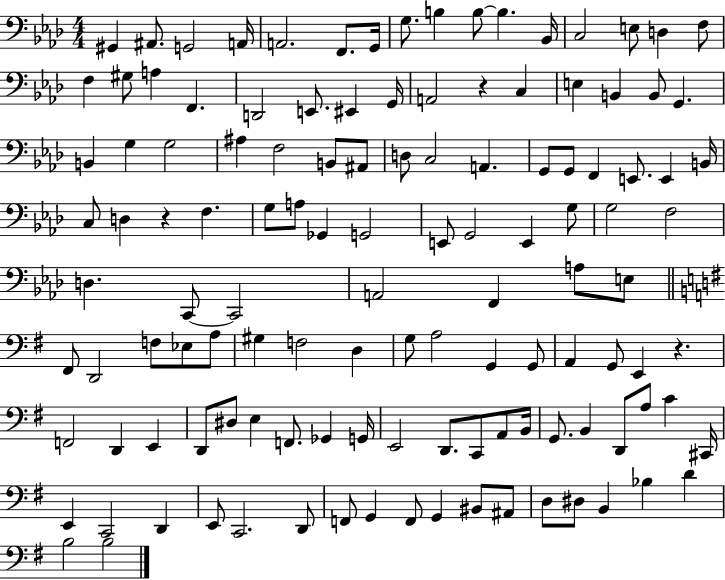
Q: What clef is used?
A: bass